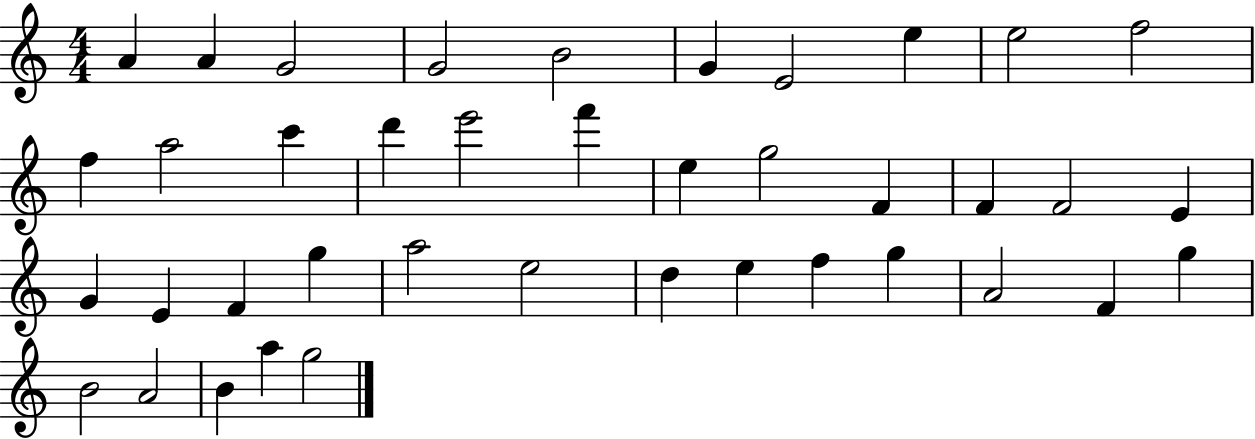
A4/q A4/q G4/h G4/h B4/h G4/q E4/h E5/q E5/h F5/h F5/q A5/h C6/q D6/q E6/h F6/q E5/q G5/h F4/q F4/q F4/h E4/q G4/q E4/q F4/q G5/q A5/h E5/h D5/q E5/q F5/q G5/q A4/h F4/q G5/q B4/h A4/h B4/q A5/q G5/h